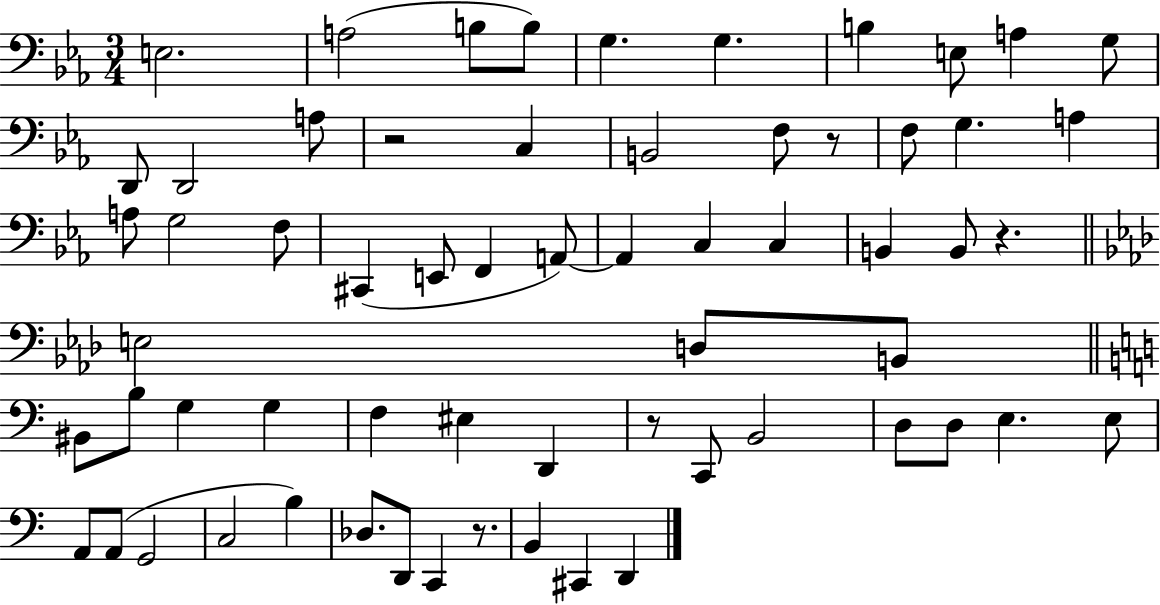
{
  \clef bass
  \numericTimeSignature
  \time 3/4
  \key ees \major
  e2. | a2( b8 b8) | g4. g4. | b4 e8 a4 g8 | \break d,8 d,2 a8 | r2 c4 | b,2 f8 r8 | f8 g4. a4 | \break a8 g2 f8 | cis,4( e,8 f,4 a,8~) | a,4 c4 c4 | b,4 b,8 r4. | \break \bar "||" \break \key aes \major e2 d8 b,8 | \bar "||" \break \key c \major bis,8 b8 g4 g4 | f4 eis4 d,4 | r8 c,8 b,2 | d8 d8 e4. e8 | \break a,8 a,8( g,2 | c2 b4) | des8. d,8 c,4 r8. | b,4 cis,4 d,4 | \break \bar "|."
}